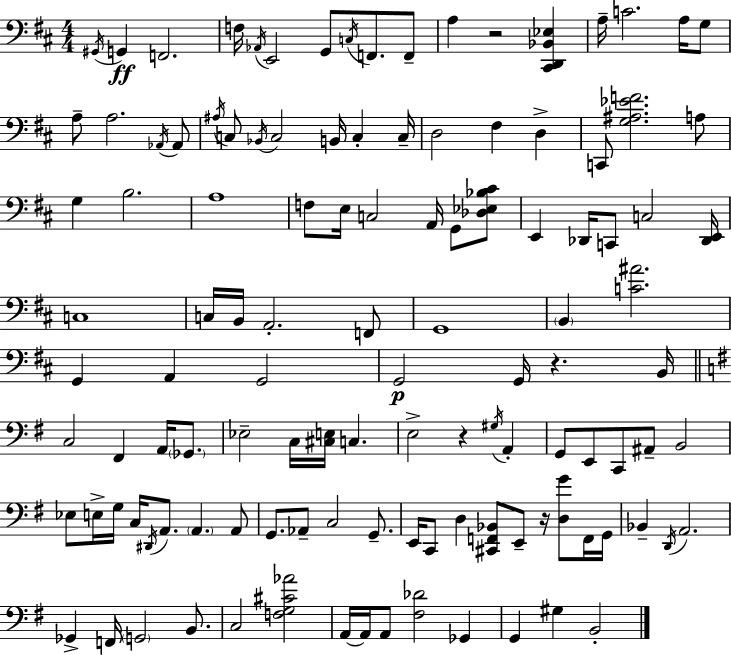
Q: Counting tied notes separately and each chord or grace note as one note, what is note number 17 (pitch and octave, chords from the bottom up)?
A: A3